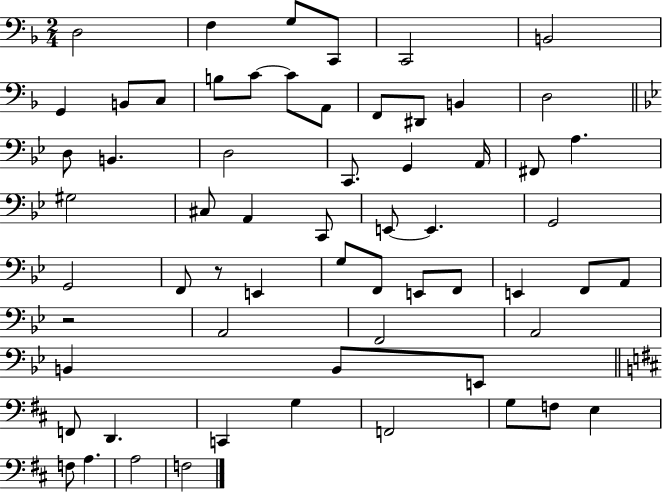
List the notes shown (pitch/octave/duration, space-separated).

D3/h F3/q G3/e C2/e C2/h B2/h G2/q B2/e C3/e B3/e C4/e C4/e A2/e F2/e D#2/e B2/q D3/h D3/e B2/q. D3/h C2/e. G2/q A2/s F#2/e A3/q. G#3/h C#3/e A2/q C2/e E2/e E2/q. G2/h G2/h F2/e R/e E2/q G3/e F2/e E2/e F2/e E2/q F2/e A2/e R/h A2/h F2/h A2/h B2/q B2/e E2/e F2/e D2/q. C2/q G3/q F2/h G3/e F3/e E3/q F3/e A3/q. A3/h F3/h